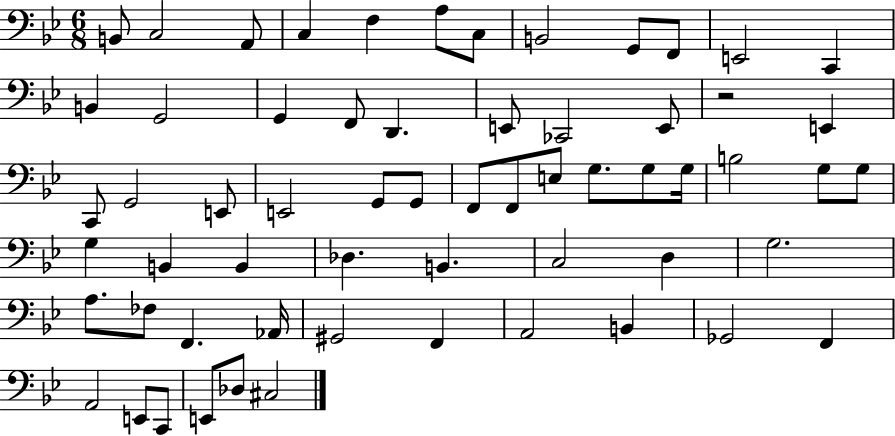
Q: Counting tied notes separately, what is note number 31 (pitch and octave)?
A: G3